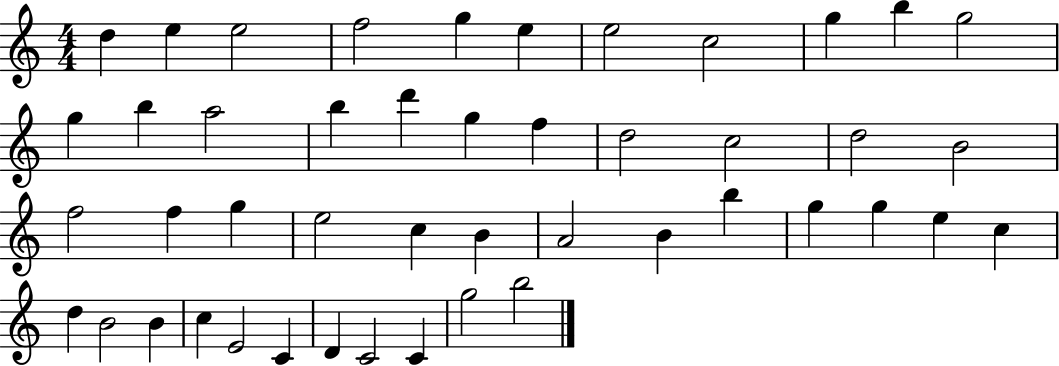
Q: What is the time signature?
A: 4/4